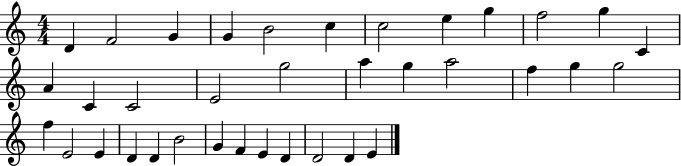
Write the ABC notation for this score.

X:1
T:
M:4/4
L:1/8
K:C
D2 F4 G2 | G2 B4 c2 | c4 e2 g2 | f4 g2 C2 |
A2 C2 C4 | E4 g4 | a2 g2 a4 | f2 g2 g4 |
f2 E4 E2 | D2 D2 B4 | G2 F2 E2 D2 | D4 D2 E2 |]